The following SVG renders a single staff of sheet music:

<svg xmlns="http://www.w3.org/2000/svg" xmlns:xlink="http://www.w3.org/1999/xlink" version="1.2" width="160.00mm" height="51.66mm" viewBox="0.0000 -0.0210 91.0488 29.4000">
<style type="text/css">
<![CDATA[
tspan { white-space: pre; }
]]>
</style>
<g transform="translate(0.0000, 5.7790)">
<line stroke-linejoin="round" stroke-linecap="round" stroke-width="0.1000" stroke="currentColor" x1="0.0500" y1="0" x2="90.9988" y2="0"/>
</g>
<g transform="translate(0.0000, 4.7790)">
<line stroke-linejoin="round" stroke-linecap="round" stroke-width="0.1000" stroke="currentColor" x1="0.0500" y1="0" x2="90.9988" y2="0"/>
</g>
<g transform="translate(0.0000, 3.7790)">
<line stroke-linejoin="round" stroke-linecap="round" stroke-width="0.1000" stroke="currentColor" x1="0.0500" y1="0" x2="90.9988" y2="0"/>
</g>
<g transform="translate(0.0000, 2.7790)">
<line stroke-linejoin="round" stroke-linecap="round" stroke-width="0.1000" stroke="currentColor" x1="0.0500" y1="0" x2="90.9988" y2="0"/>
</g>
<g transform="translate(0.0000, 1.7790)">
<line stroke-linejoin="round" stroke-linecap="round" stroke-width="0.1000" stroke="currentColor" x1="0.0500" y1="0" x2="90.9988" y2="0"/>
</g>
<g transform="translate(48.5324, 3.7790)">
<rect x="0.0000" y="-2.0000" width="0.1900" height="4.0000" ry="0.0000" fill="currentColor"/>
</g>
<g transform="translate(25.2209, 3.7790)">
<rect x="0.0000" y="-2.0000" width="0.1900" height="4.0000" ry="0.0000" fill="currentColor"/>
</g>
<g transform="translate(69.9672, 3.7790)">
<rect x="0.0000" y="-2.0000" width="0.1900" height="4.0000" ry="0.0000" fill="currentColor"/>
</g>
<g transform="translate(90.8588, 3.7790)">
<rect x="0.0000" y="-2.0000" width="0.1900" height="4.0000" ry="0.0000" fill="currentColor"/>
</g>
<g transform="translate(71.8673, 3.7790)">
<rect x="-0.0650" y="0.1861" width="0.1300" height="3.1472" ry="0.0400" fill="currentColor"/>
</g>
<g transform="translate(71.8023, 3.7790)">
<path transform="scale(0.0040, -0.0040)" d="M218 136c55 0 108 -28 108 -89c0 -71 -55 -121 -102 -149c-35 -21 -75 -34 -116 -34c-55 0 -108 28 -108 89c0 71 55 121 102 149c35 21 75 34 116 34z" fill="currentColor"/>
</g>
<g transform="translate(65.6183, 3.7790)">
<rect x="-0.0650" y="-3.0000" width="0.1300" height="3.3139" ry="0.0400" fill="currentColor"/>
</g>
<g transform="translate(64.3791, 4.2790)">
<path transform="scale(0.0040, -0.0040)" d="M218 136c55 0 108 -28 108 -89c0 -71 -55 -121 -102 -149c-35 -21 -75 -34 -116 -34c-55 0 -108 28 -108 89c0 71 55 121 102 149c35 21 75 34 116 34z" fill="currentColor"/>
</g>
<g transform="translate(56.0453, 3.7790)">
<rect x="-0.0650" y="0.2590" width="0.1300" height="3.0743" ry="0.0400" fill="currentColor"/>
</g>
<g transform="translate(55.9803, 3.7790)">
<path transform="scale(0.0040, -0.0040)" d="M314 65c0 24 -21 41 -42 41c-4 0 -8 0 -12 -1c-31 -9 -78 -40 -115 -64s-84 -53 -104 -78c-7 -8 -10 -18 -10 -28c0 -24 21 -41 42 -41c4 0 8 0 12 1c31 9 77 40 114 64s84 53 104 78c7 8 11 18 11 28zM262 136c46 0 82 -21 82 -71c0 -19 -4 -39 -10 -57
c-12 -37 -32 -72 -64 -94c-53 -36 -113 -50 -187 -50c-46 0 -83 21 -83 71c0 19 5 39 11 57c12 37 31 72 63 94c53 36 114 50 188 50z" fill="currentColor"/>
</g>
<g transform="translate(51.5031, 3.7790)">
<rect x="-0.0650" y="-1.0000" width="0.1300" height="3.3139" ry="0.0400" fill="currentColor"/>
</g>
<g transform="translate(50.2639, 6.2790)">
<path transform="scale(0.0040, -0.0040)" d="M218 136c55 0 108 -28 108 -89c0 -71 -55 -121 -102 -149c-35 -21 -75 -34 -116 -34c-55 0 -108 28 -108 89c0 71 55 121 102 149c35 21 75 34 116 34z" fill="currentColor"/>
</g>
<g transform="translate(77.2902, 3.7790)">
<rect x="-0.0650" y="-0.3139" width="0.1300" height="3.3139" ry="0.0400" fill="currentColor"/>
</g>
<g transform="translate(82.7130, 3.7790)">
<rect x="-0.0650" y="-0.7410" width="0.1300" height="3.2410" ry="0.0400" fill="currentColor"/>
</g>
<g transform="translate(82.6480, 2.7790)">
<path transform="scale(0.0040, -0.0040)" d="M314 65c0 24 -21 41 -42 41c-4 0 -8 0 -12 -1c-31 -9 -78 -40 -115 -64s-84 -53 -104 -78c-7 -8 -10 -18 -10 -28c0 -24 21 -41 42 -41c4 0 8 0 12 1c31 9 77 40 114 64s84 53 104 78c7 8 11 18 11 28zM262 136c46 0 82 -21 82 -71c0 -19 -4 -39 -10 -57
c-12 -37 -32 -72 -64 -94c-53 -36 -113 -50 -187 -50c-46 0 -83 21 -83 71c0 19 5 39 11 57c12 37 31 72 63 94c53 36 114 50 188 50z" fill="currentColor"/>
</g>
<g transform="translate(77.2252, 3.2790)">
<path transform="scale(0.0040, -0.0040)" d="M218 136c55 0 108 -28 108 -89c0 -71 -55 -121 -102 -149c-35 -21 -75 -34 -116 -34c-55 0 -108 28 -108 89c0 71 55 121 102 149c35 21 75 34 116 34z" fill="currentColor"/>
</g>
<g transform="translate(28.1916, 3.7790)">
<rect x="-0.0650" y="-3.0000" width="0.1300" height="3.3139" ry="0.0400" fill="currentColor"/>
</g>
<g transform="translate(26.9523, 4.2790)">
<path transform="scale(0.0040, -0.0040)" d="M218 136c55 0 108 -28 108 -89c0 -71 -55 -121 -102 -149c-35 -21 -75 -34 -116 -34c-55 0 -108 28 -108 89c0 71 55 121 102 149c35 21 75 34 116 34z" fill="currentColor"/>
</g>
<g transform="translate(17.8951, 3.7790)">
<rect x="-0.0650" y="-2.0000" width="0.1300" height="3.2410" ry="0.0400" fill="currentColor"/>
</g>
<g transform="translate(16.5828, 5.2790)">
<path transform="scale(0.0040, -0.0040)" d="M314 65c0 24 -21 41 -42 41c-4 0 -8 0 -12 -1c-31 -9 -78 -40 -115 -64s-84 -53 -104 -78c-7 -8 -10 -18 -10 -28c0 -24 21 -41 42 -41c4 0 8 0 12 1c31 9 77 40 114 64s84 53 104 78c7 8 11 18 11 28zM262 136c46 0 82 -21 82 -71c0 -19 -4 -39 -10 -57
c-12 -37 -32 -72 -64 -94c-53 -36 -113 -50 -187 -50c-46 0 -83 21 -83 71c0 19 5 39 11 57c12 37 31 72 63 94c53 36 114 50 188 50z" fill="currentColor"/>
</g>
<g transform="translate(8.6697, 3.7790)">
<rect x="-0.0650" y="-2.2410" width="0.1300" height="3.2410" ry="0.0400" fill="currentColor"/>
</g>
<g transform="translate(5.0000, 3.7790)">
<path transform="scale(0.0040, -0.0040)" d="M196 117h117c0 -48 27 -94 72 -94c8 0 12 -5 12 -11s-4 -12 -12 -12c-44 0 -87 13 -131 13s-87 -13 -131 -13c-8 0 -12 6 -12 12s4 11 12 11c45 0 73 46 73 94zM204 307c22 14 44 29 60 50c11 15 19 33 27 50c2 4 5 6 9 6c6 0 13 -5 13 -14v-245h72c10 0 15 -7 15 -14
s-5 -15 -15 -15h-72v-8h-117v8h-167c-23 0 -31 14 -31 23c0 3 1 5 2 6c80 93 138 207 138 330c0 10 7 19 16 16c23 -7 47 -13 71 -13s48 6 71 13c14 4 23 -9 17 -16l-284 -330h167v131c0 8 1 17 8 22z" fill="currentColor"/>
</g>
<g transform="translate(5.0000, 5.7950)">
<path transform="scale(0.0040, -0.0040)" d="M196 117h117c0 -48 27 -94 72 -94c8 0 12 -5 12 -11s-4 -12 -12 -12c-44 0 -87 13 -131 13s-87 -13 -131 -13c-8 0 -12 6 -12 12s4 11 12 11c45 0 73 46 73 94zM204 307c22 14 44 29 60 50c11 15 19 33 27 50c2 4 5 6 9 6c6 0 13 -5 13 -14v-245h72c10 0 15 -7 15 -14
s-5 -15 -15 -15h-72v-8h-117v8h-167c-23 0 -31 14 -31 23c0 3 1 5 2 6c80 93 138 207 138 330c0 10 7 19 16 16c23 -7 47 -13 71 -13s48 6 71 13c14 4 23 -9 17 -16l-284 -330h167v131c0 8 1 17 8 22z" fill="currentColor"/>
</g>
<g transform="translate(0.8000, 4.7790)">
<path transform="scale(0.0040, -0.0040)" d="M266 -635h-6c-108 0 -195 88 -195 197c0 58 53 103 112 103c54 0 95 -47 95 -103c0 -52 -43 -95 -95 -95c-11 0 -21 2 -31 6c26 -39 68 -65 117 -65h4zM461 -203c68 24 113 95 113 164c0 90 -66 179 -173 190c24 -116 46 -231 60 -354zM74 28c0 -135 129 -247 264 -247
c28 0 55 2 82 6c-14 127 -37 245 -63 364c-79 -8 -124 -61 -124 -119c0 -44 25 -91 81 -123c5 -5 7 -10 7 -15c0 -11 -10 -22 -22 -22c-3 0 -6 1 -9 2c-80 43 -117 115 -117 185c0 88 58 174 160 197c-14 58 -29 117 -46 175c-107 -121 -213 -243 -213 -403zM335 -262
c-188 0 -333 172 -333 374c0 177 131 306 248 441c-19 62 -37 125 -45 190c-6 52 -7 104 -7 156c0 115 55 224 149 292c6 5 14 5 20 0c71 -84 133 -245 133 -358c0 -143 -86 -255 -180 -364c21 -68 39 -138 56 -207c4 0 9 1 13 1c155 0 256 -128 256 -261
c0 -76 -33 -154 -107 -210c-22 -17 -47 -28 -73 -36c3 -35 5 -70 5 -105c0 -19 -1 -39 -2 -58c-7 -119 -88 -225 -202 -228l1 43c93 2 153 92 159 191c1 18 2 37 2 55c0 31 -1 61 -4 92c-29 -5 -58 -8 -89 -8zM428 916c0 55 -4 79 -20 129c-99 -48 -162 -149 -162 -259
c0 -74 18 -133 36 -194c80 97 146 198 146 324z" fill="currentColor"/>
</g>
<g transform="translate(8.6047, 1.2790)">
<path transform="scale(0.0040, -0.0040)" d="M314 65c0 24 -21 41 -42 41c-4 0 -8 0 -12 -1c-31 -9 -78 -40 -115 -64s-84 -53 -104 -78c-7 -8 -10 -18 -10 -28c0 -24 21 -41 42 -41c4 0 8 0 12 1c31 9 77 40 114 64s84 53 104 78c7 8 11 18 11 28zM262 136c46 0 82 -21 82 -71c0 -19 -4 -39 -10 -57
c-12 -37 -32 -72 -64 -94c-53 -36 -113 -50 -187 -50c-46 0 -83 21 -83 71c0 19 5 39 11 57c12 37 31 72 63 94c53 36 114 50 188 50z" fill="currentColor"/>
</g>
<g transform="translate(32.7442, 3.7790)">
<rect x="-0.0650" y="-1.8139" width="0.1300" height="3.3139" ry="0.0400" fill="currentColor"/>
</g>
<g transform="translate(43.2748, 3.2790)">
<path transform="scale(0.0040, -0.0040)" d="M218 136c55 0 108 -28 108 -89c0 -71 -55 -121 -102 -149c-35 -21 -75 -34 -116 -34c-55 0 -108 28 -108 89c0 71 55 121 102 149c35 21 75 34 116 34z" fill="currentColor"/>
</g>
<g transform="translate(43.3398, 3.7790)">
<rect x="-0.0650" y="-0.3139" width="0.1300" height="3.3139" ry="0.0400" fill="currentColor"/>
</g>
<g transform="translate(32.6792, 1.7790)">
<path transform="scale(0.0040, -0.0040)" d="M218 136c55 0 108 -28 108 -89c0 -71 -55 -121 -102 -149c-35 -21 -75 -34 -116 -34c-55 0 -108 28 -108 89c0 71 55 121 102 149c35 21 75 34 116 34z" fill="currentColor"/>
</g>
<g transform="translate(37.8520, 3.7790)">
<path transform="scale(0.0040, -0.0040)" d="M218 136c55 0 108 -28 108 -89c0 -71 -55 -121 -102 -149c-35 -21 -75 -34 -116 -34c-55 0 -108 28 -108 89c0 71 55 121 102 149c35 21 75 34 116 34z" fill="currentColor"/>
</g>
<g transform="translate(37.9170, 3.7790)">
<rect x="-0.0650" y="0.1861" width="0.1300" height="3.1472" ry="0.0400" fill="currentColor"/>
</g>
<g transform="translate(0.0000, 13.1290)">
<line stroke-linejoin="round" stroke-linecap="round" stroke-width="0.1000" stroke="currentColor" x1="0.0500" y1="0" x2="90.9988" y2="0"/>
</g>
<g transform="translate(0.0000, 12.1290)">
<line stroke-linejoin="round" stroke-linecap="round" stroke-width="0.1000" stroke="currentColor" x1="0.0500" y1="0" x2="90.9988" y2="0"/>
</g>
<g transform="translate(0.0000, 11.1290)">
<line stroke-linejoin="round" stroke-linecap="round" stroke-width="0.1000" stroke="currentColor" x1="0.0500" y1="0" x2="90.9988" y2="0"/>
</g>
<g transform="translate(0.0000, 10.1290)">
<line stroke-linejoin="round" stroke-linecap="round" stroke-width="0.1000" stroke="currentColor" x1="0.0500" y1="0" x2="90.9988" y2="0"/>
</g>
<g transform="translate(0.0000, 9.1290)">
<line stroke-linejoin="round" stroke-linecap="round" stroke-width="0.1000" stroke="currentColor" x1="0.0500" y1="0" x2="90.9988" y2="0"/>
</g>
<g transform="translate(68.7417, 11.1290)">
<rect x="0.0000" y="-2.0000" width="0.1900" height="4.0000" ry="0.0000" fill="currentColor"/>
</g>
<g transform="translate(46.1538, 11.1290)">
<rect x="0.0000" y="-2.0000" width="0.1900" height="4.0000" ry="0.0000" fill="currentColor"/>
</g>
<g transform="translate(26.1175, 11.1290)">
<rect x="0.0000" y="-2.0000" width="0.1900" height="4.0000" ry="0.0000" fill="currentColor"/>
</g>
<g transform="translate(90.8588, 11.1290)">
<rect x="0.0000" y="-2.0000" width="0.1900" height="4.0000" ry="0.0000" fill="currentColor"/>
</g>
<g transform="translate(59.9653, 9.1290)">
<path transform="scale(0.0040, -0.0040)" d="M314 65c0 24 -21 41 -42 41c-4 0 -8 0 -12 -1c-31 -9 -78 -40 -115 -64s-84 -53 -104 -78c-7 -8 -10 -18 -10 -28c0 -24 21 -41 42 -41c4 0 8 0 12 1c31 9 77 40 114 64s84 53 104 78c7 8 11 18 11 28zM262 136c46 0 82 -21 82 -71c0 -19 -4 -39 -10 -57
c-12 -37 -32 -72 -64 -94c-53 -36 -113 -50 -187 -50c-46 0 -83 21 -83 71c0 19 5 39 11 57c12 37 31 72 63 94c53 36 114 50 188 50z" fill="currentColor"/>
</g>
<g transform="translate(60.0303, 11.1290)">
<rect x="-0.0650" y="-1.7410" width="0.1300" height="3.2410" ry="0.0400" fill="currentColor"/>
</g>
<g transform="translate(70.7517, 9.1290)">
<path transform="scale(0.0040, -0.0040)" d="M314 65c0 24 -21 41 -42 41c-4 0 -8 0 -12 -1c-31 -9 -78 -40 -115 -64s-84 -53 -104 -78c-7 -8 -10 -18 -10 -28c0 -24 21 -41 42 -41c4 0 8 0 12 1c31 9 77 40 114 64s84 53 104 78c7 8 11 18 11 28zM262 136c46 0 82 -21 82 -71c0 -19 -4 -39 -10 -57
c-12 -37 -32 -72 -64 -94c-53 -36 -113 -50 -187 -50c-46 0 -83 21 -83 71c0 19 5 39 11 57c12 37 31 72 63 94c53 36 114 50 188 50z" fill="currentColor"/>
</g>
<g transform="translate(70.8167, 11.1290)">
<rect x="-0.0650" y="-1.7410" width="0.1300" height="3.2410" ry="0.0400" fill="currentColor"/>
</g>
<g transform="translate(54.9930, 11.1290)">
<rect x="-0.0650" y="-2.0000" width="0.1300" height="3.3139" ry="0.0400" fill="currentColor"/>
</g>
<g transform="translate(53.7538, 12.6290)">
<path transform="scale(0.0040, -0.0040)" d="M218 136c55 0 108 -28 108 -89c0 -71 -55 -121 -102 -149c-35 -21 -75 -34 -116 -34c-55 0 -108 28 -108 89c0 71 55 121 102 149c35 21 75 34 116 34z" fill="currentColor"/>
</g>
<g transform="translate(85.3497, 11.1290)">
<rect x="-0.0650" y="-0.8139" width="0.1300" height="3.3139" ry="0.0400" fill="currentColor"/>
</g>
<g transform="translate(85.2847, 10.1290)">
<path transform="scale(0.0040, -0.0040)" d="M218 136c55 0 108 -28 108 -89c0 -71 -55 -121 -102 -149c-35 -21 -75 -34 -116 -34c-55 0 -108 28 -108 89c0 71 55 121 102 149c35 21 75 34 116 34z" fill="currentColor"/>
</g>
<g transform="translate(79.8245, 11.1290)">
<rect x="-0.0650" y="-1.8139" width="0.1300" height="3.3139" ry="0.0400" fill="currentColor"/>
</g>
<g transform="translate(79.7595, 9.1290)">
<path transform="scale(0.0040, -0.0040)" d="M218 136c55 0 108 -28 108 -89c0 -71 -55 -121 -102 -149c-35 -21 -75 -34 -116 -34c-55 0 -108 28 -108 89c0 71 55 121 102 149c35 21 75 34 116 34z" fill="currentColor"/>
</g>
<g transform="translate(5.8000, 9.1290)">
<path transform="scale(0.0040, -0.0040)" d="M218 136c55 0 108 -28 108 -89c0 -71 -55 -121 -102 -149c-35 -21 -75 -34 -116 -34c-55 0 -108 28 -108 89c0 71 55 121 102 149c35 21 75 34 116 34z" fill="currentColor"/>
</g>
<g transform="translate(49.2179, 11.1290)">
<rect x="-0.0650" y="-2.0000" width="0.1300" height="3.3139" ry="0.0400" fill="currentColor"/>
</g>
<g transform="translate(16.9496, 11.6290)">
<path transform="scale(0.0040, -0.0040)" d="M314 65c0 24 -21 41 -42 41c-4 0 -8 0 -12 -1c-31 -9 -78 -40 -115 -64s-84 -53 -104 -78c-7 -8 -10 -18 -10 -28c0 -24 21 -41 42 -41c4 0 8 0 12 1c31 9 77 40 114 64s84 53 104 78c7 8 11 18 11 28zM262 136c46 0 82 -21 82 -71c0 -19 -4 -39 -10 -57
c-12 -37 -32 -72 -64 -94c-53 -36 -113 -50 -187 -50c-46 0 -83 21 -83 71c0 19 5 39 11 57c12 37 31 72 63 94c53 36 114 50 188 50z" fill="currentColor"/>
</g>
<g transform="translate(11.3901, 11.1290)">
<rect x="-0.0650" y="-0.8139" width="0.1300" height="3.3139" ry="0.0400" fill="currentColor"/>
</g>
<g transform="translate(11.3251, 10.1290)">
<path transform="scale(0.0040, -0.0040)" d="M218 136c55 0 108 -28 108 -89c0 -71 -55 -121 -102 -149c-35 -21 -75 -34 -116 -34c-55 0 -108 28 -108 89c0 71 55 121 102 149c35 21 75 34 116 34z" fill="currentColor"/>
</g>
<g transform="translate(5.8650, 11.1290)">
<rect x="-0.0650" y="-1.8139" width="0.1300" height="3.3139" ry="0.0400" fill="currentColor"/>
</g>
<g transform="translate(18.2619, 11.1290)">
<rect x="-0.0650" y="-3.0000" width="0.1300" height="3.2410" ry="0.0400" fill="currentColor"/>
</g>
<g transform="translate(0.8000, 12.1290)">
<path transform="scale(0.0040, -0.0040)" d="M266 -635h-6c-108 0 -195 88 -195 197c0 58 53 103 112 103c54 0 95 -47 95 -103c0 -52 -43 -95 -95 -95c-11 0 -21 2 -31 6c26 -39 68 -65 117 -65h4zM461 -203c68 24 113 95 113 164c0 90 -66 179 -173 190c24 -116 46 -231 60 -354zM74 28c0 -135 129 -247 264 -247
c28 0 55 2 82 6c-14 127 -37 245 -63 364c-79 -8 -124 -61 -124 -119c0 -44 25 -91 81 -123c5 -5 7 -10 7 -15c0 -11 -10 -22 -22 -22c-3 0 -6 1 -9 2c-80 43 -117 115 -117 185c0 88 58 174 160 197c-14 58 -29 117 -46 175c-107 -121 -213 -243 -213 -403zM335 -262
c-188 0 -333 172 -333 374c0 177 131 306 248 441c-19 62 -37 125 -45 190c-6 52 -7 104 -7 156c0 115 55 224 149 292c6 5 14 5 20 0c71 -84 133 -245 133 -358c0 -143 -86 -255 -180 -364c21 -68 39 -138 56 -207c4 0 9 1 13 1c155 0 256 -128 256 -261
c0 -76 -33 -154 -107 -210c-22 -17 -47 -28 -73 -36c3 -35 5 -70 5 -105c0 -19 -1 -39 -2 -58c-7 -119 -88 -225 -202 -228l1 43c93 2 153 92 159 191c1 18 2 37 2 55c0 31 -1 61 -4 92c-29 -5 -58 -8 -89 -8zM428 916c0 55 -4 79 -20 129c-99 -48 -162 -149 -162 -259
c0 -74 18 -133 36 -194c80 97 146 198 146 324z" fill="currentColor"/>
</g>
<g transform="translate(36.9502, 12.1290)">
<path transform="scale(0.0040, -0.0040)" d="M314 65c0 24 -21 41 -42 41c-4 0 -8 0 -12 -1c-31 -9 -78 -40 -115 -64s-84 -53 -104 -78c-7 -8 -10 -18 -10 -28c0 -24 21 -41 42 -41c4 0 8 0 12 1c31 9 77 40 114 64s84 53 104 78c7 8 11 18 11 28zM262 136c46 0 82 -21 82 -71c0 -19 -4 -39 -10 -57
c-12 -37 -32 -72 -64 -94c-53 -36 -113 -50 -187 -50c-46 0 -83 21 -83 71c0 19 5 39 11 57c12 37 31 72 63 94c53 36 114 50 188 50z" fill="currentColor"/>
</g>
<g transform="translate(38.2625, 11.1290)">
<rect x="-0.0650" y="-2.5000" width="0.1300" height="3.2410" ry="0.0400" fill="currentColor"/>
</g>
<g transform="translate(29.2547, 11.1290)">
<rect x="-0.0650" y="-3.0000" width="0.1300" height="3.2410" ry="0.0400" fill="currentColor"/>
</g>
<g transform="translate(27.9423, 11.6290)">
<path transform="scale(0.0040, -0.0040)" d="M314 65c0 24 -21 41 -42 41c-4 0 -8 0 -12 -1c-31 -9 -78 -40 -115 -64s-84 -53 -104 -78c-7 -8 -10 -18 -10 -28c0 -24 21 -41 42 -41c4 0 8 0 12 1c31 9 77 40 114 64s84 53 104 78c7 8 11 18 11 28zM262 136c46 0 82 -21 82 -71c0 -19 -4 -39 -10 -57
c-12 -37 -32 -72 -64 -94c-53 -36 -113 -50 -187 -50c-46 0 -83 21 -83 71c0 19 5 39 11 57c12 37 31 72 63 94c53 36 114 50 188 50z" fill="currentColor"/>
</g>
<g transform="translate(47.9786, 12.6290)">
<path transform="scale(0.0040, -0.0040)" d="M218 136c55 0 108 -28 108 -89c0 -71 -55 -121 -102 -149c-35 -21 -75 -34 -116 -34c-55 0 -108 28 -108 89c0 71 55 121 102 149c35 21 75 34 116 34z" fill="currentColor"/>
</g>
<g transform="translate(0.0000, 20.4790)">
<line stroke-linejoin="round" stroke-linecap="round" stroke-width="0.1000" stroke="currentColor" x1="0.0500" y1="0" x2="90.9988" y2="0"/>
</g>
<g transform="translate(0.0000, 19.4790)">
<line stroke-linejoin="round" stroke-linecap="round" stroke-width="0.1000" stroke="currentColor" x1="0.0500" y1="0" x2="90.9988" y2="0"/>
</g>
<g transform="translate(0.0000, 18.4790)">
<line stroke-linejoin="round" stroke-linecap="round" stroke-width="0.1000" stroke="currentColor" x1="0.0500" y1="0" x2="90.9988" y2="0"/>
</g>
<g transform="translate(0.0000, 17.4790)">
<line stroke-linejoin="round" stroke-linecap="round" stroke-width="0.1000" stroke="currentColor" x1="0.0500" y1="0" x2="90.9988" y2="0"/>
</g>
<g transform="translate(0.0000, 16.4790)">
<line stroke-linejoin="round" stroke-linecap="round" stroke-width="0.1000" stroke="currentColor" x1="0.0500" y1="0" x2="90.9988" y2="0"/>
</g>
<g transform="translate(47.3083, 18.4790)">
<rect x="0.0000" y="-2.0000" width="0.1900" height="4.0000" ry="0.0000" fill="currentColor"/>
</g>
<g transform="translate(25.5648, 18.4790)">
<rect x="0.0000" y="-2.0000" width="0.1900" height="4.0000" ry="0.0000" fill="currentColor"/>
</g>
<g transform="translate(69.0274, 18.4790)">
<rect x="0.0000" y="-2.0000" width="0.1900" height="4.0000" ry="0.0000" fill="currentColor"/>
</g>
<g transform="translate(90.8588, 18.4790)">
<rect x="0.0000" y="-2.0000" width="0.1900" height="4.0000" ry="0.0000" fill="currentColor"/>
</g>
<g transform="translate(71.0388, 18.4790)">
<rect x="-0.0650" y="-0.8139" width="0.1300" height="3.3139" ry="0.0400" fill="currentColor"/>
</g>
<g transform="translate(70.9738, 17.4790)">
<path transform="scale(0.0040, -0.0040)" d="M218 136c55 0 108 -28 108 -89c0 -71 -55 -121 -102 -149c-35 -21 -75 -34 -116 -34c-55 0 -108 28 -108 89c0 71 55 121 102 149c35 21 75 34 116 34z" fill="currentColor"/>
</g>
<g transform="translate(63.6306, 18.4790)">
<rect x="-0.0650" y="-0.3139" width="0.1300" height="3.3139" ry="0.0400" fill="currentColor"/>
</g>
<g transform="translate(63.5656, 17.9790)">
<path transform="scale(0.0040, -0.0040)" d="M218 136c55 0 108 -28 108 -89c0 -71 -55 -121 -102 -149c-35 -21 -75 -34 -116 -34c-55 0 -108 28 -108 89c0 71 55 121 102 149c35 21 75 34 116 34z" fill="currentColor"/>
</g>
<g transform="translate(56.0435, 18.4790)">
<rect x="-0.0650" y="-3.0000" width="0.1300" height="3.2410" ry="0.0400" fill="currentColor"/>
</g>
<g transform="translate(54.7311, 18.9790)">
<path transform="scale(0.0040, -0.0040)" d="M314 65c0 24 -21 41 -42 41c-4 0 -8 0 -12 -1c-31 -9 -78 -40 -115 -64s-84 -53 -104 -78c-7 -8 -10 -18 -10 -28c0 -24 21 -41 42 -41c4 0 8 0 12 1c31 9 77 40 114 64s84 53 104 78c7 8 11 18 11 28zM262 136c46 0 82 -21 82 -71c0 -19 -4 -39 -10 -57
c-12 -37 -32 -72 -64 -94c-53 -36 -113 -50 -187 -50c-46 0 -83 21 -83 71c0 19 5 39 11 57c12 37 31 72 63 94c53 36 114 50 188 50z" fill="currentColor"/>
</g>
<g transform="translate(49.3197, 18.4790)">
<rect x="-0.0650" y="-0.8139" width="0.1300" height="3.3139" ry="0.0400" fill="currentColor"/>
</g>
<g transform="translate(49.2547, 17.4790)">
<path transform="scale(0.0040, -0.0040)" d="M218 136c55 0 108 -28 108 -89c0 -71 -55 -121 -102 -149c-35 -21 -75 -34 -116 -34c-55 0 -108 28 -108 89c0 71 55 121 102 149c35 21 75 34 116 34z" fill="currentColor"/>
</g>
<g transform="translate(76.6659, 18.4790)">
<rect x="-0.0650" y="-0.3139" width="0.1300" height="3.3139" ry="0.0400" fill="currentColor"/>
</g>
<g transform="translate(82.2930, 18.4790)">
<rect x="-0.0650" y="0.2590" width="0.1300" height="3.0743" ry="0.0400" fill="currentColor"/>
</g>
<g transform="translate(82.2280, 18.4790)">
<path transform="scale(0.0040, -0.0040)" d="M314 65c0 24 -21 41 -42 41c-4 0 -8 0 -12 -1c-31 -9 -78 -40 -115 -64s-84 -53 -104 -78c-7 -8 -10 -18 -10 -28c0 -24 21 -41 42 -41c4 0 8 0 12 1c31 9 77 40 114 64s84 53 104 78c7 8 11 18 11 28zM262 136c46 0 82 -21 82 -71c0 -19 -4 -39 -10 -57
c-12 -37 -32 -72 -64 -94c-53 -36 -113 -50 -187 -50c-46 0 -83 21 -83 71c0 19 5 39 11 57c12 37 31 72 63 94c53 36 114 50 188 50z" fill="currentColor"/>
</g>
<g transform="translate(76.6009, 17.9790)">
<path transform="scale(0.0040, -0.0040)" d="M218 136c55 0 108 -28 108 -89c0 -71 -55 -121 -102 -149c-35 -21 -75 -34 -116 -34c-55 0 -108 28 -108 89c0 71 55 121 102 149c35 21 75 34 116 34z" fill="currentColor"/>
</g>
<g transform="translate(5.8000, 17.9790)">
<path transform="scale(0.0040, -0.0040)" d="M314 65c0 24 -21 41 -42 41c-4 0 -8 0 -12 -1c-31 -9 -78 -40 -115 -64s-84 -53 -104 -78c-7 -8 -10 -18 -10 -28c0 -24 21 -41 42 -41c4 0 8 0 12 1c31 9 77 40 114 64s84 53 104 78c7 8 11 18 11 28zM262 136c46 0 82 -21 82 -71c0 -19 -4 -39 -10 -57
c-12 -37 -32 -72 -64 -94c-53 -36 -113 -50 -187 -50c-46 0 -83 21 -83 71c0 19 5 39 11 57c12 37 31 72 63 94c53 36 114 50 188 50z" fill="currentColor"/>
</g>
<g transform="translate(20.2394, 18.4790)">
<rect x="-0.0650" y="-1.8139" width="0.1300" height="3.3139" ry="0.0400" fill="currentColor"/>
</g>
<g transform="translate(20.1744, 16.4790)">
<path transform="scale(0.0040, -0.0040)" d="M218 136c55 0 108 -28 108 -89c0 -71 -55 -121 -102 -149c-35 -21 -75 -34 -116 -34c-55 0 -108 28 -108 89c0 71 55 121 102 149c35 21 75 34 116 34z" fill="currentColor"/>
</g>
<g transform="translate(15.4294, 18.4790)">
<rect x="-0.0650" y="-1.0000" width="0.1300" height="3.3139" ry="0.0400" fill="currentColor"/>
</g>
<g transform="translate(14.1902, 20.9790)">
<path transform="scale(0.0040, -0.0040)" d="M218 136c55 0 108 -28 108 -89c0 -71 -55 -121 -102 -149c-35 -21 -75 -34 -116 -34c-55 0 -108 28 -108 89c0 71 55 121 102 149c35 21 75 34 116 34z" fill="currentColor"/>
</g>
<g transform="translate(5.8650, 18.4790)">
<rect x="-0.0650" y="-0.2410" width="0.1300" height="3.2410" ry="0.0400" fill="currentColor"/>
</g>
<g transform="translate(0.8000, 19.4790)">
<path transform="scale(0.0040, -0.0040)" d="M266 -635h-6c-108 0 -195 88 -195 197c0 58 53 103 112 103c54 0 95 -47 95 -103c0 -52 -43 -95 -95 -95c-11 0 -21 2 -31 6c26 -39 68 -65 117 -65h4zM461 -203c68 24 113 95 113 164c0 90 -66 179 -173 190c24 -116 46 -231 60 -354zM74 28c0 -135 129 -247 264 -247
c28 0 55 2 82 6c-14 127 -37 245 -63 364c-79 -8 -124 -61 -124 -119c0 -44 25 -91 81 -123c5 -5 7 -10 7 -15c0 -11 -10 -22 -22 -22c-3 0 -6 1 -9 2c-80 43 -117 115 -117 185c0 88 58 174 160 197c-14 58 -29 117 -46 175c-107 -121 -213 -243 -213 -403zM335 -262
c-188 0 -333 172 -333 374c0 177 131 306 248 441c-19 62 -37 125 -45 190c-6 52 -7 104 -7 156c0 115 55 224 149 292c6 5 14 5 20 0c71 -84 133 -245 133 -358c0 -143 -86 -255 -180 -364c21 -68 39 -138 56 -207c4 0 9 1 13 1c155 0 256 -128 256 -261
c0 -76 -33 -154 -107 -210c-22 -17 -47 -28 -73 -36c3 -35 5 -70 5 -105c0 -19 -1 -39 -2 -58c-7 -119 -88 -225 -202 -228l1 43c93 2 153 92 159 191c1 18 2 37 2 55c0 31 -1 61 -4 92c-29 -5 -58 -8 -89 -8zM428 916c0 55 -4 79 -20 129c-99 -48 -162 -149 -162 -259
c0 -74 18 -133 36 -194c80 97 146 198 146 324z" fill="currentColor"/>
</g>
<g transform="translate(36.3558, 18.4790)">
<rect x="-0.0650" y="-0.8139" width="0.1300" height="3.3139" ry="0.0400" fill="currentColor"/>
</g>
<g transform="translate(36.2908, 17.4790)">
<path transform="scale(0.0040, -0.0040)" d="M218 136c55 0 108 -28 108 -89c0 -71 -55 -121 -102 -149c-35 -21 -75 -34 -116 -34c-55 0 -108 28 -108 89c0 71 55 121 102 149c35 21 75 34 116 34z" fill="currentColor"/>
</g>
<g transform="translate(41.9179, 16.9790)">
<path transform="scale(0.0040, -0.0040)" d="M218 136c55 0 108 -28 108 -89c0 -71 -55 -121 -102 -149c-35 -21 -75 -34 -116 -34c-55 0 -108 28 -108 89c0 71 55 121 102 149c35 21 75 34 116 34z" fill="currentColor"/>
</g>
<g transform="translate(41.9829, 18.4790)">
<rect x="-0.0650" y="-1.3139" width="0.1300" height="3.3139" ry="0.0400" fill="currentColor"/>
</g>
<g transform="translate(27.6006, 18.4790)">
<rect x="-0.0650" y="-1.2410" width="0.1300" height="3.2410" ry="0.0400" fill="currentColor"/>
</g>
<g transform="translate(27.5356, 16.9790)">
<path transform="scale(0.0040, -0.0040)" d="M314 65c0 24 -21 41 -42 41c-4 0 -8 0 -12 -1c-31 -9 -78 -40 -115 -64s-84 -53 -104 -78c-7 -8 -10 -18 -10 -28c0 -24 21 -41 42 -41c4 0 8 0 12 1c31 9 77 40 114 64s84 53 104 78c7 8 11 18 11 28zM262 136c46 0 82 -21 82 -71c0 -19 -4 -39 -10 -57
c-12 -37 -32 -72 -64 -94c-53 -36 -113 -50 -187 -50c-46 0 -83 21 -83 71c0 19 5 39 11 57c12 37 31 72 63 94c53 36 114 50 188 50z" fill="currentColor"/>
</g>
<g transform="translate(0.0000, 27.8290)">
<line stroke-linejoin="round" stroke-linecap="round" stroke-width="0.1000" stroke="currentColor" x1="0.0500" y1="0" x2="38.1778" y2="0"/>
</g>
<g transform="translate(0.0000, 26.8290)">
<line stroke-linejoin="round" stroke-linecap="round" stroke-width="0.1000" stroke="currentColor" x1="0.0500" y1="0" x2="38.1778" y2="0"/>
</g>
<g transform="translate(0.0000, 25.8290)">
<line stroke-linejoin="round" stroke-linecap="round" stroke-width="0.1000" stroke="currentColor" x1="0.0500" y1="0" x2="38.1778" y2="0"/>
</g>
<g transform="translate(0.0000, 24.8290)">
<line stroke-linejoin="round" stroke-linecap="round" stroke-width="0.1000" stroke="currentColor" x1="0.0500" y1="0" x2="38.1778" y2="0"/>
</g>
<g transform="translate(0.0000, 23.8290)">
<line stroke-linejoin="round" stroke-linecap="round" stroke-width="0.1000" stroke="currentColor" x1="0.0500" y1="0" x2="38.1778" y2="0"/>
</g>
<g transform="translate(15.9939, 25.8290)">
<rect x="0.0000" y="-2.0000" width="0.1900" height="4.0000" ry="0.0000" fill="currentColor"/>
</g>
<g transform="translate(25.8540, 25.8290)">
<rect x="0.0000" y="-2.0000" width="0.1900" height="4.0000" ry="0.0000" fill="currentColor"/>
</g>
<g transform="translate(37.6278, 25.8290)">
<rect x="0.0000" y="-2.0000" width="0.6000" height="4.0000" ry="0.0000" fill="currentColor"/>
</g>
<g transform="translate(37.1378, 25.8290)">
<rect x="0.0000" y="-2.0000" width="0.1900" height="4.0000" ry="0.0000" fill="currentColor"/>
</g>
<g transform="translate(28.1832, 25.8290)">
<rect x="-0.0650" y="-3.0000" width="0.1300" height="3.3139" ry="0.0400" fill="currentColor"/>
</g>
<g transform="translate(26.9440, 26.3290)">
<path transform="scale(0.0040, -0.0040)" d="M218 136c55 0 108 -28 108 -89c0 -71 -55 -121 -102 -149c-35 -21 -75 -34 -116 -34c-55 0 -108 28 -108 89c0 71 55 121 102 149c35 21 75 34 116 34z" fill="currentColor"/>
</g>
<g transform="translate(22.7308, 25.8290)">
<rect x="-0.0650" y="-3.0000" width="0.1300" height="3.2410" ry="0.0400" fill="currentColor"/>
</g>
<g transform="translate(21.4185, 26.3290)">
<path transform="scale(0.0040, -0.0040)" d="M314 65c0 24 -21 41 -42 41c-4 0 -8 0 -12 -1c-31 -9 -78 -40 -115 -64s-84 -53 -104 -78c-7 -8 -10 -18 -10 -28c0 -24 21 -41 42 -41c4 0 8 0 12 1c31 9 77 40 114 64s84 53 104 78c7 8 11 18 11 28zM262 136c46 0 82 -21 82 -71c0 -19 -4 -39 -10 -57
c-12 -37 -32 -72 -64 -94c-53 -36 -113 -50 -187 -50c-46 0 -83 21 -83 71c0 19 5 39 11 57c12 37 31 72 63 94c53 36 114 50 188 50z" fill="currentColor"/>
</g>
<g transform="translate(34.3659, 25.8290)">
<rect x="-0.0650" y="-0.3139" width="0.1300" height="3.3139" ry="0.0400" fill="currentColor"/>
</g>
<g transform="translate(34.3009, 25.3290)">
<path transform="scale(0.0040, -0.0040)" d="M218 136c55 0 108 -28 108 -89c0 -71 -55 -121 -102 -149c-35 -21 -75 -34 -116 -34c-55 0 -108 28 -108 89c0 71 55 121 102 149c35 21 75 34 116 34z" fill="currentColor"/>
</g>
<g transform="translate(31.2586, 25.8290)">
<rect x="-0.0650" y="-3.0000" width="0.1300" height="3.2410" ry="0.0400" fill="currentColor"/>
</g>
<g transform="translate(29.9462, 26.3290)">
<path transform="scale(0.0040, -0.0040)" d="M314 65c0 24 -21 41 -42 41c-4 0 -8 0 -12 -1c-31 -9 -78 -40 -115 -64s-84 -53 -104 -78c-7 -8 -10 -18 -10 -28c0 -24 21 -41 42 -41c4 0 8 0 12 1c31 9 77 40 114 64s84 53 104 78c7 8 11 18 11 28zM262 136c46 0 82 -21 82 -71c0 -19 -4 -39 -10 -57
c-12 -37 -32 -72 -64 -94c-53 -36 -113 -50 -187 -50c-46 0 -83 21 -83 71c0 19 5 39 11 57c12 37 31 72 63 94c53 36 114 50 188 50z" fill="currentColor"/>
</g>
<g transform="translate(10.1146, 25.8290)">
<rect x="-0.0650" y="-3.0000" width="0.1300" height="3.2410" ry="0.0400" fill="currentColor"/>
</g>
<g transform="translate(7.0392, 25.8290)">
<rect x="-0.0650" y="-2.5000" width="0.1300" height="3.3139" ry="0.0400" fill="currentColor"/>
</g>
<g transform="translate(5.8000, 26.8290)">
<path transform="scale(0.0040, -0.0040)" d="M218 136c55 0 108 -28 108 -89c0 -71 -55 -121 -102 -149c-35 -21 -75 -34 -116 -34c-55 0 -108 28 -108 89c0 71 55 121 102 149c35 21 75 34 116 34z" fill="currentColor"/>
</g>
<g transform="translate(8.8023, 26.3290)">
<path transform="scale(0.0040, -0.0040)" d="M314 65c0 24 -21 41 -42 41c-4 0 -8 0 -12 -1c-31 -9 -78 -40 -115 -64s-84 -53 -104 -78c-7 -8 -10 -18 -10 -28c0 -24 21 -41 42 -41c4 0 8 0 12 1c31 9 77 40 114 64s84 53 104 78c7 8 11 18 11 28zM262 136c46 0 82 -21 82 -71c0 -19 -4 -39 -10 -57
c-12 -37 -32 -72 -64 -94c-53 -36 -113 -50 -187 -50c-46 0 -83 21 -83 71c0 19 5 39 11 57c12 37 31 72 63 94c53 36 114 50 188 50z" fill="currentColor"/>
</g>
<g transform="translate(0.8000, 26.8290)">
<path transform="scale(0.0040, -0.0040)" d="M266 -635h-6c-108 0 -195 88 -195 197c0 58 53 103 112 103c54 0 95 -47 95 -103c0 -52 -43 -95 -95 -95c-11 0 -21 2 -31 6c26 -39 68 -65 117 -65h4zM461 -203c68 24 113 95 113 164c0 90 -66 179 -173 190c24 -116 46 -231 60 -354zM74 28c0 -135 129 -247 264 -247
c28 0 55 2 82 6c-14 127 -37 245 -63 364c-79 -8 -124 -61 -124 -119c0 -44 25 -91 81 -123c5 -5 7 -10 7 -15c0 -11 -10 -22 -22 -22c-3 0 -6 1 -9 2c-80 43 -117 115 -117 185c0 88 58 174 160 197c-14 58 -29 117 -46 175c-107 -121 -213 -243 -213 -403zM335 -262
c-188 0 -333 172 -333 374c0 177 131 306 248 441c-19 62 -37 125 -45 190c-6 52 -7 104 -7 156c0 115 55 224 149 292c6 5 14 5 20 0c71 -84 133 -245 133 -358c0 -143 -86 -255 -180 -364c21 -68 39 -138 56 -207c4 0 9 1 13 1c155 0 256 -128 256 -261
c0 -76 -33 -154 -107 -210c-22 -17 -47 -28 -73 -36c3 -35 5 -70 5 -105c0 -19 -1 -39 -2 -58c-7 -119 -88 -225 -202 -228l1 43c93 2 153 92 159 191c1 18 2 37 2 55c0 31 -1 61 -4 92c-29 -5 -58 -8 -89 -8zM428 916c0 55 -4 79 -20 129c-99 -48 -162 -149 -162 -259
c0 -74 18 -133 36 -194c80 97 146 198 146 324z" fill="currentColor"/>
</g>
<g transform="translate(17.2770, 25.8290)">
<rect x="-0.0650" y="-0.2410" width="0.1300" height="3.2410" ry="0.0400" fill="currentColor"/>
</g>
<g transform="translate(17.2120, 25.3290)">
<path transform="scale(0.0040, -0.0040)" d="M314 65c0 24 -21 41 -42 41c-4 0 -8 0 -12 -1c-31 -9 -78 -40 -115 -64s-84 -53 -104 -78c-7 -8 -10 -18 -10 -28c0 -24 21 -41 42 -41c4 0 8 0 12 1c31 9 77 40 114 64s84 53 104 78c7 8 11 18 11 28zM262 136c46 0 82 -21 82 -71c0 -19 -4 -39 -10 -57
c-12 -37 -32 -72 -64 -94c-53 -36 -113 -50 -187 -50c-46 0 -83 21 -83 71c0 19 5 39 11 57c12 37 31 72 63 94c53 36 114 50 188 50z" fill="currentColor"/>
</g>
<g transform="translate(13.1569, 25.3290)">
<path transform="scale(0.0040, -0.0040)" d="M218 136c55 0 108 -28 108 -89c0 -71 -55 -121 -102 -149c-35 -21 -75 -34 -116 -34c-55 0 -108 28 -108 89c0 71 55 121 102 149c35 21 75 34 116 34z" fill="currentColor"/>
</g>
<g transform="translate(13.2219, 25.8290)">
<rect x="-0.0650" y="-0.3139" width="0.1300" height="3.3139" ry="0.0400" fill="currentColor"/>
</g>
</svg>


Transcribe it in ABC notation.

X:1
T:
M:4/4
L:1/8
K:C
g4 F4 | A2 f2 B2 c2 | D2 B4 A2 | B2 c2 d4 |
f2 d2 A4 | A4 G4 | F2 F2 f4 | f4 f2 d2 |
c4 D2 f2 | e4 d2 e2 | d2 A4 c2 | d2 c2 B4 |
G2 A4 c2 | c4 A4 | A2 A4 c2 |]